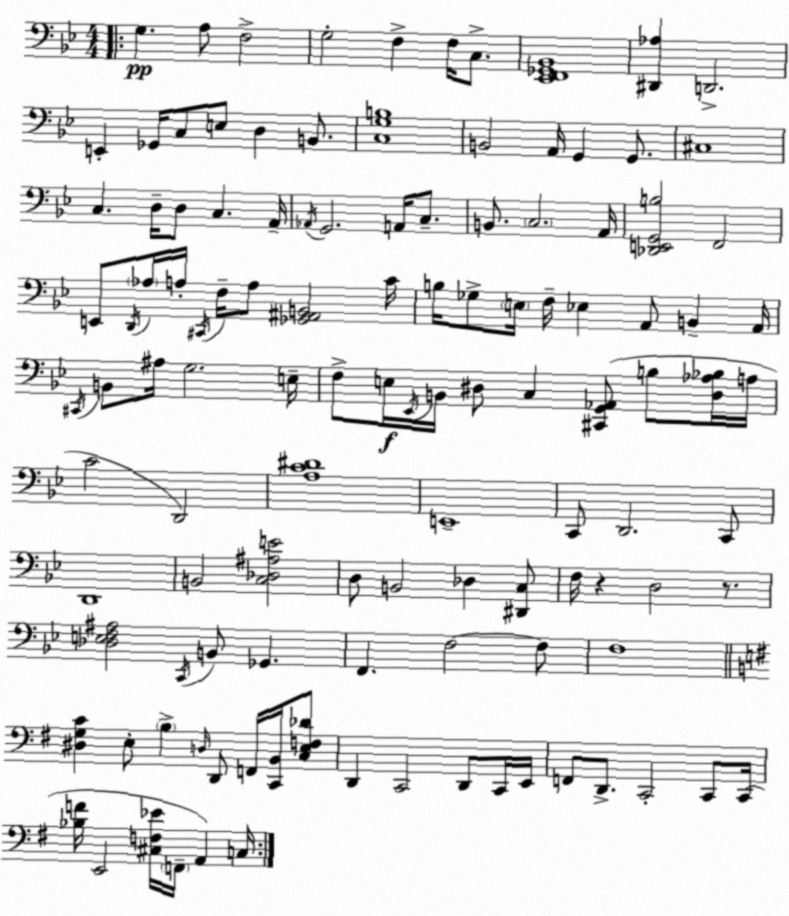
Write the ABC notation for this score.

X:1
T:
M:4/4
L:1/8
K:Bb clef=bass
|: !pp!G,3 A, !accent!F,4 | .G,4 !accent!F,2 F,/2 !accent!C,3/2 | [E,,F,,_G,,B,,]8 | [^D,,_A,]2 !accent!=D,,6 |
.=E,,2 _G,,/2 C, =E, D,2 =B,,3/2 | [C,G,=B,]8 | =B,,4 A,,/2 G,,2 G,,3/2 | ^C,8 |
C,3 !tenuto!D,/2 D, C,3 !tenuto!A,,/2 | {/_A,,/2} G,,6 =A,,/2 !tenuto!C,3/2 | =B,,3/2 C,6 A,,/2 | [_D,,=E,,G,,=B,]4 F,,4 |
=E,, {/D,,/2} _A,/2 .=A,/2 {/^C,,/2} !tenuto!F,/2 =A, [_G,,^A,,=B,,]4 =C/2 | =B,/2 !accent!_G, =E,/2 !tenuto!F,/2 _E,2 A,, !tenuto!=B,,2 A,,/2 | {/^C,,/2} =B,, ^A,/2 G,6 !tenuto!=E,/2 | !accent!F, !f!=E,/2 {/_E,,/2} =B,,/2 ^D, C,2 ([^C,,G,,_A,,] =B, [^D,_A,_B,]/2 =A,/2 |
C4 D,,4) | [A,C^D]8 | !tenuto!=E,,8 | C,, D,,6 C,, |
D,,8 | =B,,4 [C,_D,^A,=E]4 | D, =B,,4 _D,2 [^D,,C,] | F,/2 z2 D,4 z3/2 |
[_D,=E,F,^A,]4 {/C,,/2} =B,, _G,,3 | F,,3 F,4- F, | F,8 ||
K:G clef=bass
[^D,G,C]2 .E, !accent!B,2 {=D,/2} =D,, =F,,/2 [C,,B,,]/2 [C,E,=F,_D] | D,,2 C,,4 D,, C,,/2 E,,/2 | =F,, !accent!D,,3/2 .C,,4 C,, (C,,/2 | [_B,=F]/2 E,,4 [^C,=F,_E]/2 !tenuto!=F,,/2 A,,2) =C,/2 :|